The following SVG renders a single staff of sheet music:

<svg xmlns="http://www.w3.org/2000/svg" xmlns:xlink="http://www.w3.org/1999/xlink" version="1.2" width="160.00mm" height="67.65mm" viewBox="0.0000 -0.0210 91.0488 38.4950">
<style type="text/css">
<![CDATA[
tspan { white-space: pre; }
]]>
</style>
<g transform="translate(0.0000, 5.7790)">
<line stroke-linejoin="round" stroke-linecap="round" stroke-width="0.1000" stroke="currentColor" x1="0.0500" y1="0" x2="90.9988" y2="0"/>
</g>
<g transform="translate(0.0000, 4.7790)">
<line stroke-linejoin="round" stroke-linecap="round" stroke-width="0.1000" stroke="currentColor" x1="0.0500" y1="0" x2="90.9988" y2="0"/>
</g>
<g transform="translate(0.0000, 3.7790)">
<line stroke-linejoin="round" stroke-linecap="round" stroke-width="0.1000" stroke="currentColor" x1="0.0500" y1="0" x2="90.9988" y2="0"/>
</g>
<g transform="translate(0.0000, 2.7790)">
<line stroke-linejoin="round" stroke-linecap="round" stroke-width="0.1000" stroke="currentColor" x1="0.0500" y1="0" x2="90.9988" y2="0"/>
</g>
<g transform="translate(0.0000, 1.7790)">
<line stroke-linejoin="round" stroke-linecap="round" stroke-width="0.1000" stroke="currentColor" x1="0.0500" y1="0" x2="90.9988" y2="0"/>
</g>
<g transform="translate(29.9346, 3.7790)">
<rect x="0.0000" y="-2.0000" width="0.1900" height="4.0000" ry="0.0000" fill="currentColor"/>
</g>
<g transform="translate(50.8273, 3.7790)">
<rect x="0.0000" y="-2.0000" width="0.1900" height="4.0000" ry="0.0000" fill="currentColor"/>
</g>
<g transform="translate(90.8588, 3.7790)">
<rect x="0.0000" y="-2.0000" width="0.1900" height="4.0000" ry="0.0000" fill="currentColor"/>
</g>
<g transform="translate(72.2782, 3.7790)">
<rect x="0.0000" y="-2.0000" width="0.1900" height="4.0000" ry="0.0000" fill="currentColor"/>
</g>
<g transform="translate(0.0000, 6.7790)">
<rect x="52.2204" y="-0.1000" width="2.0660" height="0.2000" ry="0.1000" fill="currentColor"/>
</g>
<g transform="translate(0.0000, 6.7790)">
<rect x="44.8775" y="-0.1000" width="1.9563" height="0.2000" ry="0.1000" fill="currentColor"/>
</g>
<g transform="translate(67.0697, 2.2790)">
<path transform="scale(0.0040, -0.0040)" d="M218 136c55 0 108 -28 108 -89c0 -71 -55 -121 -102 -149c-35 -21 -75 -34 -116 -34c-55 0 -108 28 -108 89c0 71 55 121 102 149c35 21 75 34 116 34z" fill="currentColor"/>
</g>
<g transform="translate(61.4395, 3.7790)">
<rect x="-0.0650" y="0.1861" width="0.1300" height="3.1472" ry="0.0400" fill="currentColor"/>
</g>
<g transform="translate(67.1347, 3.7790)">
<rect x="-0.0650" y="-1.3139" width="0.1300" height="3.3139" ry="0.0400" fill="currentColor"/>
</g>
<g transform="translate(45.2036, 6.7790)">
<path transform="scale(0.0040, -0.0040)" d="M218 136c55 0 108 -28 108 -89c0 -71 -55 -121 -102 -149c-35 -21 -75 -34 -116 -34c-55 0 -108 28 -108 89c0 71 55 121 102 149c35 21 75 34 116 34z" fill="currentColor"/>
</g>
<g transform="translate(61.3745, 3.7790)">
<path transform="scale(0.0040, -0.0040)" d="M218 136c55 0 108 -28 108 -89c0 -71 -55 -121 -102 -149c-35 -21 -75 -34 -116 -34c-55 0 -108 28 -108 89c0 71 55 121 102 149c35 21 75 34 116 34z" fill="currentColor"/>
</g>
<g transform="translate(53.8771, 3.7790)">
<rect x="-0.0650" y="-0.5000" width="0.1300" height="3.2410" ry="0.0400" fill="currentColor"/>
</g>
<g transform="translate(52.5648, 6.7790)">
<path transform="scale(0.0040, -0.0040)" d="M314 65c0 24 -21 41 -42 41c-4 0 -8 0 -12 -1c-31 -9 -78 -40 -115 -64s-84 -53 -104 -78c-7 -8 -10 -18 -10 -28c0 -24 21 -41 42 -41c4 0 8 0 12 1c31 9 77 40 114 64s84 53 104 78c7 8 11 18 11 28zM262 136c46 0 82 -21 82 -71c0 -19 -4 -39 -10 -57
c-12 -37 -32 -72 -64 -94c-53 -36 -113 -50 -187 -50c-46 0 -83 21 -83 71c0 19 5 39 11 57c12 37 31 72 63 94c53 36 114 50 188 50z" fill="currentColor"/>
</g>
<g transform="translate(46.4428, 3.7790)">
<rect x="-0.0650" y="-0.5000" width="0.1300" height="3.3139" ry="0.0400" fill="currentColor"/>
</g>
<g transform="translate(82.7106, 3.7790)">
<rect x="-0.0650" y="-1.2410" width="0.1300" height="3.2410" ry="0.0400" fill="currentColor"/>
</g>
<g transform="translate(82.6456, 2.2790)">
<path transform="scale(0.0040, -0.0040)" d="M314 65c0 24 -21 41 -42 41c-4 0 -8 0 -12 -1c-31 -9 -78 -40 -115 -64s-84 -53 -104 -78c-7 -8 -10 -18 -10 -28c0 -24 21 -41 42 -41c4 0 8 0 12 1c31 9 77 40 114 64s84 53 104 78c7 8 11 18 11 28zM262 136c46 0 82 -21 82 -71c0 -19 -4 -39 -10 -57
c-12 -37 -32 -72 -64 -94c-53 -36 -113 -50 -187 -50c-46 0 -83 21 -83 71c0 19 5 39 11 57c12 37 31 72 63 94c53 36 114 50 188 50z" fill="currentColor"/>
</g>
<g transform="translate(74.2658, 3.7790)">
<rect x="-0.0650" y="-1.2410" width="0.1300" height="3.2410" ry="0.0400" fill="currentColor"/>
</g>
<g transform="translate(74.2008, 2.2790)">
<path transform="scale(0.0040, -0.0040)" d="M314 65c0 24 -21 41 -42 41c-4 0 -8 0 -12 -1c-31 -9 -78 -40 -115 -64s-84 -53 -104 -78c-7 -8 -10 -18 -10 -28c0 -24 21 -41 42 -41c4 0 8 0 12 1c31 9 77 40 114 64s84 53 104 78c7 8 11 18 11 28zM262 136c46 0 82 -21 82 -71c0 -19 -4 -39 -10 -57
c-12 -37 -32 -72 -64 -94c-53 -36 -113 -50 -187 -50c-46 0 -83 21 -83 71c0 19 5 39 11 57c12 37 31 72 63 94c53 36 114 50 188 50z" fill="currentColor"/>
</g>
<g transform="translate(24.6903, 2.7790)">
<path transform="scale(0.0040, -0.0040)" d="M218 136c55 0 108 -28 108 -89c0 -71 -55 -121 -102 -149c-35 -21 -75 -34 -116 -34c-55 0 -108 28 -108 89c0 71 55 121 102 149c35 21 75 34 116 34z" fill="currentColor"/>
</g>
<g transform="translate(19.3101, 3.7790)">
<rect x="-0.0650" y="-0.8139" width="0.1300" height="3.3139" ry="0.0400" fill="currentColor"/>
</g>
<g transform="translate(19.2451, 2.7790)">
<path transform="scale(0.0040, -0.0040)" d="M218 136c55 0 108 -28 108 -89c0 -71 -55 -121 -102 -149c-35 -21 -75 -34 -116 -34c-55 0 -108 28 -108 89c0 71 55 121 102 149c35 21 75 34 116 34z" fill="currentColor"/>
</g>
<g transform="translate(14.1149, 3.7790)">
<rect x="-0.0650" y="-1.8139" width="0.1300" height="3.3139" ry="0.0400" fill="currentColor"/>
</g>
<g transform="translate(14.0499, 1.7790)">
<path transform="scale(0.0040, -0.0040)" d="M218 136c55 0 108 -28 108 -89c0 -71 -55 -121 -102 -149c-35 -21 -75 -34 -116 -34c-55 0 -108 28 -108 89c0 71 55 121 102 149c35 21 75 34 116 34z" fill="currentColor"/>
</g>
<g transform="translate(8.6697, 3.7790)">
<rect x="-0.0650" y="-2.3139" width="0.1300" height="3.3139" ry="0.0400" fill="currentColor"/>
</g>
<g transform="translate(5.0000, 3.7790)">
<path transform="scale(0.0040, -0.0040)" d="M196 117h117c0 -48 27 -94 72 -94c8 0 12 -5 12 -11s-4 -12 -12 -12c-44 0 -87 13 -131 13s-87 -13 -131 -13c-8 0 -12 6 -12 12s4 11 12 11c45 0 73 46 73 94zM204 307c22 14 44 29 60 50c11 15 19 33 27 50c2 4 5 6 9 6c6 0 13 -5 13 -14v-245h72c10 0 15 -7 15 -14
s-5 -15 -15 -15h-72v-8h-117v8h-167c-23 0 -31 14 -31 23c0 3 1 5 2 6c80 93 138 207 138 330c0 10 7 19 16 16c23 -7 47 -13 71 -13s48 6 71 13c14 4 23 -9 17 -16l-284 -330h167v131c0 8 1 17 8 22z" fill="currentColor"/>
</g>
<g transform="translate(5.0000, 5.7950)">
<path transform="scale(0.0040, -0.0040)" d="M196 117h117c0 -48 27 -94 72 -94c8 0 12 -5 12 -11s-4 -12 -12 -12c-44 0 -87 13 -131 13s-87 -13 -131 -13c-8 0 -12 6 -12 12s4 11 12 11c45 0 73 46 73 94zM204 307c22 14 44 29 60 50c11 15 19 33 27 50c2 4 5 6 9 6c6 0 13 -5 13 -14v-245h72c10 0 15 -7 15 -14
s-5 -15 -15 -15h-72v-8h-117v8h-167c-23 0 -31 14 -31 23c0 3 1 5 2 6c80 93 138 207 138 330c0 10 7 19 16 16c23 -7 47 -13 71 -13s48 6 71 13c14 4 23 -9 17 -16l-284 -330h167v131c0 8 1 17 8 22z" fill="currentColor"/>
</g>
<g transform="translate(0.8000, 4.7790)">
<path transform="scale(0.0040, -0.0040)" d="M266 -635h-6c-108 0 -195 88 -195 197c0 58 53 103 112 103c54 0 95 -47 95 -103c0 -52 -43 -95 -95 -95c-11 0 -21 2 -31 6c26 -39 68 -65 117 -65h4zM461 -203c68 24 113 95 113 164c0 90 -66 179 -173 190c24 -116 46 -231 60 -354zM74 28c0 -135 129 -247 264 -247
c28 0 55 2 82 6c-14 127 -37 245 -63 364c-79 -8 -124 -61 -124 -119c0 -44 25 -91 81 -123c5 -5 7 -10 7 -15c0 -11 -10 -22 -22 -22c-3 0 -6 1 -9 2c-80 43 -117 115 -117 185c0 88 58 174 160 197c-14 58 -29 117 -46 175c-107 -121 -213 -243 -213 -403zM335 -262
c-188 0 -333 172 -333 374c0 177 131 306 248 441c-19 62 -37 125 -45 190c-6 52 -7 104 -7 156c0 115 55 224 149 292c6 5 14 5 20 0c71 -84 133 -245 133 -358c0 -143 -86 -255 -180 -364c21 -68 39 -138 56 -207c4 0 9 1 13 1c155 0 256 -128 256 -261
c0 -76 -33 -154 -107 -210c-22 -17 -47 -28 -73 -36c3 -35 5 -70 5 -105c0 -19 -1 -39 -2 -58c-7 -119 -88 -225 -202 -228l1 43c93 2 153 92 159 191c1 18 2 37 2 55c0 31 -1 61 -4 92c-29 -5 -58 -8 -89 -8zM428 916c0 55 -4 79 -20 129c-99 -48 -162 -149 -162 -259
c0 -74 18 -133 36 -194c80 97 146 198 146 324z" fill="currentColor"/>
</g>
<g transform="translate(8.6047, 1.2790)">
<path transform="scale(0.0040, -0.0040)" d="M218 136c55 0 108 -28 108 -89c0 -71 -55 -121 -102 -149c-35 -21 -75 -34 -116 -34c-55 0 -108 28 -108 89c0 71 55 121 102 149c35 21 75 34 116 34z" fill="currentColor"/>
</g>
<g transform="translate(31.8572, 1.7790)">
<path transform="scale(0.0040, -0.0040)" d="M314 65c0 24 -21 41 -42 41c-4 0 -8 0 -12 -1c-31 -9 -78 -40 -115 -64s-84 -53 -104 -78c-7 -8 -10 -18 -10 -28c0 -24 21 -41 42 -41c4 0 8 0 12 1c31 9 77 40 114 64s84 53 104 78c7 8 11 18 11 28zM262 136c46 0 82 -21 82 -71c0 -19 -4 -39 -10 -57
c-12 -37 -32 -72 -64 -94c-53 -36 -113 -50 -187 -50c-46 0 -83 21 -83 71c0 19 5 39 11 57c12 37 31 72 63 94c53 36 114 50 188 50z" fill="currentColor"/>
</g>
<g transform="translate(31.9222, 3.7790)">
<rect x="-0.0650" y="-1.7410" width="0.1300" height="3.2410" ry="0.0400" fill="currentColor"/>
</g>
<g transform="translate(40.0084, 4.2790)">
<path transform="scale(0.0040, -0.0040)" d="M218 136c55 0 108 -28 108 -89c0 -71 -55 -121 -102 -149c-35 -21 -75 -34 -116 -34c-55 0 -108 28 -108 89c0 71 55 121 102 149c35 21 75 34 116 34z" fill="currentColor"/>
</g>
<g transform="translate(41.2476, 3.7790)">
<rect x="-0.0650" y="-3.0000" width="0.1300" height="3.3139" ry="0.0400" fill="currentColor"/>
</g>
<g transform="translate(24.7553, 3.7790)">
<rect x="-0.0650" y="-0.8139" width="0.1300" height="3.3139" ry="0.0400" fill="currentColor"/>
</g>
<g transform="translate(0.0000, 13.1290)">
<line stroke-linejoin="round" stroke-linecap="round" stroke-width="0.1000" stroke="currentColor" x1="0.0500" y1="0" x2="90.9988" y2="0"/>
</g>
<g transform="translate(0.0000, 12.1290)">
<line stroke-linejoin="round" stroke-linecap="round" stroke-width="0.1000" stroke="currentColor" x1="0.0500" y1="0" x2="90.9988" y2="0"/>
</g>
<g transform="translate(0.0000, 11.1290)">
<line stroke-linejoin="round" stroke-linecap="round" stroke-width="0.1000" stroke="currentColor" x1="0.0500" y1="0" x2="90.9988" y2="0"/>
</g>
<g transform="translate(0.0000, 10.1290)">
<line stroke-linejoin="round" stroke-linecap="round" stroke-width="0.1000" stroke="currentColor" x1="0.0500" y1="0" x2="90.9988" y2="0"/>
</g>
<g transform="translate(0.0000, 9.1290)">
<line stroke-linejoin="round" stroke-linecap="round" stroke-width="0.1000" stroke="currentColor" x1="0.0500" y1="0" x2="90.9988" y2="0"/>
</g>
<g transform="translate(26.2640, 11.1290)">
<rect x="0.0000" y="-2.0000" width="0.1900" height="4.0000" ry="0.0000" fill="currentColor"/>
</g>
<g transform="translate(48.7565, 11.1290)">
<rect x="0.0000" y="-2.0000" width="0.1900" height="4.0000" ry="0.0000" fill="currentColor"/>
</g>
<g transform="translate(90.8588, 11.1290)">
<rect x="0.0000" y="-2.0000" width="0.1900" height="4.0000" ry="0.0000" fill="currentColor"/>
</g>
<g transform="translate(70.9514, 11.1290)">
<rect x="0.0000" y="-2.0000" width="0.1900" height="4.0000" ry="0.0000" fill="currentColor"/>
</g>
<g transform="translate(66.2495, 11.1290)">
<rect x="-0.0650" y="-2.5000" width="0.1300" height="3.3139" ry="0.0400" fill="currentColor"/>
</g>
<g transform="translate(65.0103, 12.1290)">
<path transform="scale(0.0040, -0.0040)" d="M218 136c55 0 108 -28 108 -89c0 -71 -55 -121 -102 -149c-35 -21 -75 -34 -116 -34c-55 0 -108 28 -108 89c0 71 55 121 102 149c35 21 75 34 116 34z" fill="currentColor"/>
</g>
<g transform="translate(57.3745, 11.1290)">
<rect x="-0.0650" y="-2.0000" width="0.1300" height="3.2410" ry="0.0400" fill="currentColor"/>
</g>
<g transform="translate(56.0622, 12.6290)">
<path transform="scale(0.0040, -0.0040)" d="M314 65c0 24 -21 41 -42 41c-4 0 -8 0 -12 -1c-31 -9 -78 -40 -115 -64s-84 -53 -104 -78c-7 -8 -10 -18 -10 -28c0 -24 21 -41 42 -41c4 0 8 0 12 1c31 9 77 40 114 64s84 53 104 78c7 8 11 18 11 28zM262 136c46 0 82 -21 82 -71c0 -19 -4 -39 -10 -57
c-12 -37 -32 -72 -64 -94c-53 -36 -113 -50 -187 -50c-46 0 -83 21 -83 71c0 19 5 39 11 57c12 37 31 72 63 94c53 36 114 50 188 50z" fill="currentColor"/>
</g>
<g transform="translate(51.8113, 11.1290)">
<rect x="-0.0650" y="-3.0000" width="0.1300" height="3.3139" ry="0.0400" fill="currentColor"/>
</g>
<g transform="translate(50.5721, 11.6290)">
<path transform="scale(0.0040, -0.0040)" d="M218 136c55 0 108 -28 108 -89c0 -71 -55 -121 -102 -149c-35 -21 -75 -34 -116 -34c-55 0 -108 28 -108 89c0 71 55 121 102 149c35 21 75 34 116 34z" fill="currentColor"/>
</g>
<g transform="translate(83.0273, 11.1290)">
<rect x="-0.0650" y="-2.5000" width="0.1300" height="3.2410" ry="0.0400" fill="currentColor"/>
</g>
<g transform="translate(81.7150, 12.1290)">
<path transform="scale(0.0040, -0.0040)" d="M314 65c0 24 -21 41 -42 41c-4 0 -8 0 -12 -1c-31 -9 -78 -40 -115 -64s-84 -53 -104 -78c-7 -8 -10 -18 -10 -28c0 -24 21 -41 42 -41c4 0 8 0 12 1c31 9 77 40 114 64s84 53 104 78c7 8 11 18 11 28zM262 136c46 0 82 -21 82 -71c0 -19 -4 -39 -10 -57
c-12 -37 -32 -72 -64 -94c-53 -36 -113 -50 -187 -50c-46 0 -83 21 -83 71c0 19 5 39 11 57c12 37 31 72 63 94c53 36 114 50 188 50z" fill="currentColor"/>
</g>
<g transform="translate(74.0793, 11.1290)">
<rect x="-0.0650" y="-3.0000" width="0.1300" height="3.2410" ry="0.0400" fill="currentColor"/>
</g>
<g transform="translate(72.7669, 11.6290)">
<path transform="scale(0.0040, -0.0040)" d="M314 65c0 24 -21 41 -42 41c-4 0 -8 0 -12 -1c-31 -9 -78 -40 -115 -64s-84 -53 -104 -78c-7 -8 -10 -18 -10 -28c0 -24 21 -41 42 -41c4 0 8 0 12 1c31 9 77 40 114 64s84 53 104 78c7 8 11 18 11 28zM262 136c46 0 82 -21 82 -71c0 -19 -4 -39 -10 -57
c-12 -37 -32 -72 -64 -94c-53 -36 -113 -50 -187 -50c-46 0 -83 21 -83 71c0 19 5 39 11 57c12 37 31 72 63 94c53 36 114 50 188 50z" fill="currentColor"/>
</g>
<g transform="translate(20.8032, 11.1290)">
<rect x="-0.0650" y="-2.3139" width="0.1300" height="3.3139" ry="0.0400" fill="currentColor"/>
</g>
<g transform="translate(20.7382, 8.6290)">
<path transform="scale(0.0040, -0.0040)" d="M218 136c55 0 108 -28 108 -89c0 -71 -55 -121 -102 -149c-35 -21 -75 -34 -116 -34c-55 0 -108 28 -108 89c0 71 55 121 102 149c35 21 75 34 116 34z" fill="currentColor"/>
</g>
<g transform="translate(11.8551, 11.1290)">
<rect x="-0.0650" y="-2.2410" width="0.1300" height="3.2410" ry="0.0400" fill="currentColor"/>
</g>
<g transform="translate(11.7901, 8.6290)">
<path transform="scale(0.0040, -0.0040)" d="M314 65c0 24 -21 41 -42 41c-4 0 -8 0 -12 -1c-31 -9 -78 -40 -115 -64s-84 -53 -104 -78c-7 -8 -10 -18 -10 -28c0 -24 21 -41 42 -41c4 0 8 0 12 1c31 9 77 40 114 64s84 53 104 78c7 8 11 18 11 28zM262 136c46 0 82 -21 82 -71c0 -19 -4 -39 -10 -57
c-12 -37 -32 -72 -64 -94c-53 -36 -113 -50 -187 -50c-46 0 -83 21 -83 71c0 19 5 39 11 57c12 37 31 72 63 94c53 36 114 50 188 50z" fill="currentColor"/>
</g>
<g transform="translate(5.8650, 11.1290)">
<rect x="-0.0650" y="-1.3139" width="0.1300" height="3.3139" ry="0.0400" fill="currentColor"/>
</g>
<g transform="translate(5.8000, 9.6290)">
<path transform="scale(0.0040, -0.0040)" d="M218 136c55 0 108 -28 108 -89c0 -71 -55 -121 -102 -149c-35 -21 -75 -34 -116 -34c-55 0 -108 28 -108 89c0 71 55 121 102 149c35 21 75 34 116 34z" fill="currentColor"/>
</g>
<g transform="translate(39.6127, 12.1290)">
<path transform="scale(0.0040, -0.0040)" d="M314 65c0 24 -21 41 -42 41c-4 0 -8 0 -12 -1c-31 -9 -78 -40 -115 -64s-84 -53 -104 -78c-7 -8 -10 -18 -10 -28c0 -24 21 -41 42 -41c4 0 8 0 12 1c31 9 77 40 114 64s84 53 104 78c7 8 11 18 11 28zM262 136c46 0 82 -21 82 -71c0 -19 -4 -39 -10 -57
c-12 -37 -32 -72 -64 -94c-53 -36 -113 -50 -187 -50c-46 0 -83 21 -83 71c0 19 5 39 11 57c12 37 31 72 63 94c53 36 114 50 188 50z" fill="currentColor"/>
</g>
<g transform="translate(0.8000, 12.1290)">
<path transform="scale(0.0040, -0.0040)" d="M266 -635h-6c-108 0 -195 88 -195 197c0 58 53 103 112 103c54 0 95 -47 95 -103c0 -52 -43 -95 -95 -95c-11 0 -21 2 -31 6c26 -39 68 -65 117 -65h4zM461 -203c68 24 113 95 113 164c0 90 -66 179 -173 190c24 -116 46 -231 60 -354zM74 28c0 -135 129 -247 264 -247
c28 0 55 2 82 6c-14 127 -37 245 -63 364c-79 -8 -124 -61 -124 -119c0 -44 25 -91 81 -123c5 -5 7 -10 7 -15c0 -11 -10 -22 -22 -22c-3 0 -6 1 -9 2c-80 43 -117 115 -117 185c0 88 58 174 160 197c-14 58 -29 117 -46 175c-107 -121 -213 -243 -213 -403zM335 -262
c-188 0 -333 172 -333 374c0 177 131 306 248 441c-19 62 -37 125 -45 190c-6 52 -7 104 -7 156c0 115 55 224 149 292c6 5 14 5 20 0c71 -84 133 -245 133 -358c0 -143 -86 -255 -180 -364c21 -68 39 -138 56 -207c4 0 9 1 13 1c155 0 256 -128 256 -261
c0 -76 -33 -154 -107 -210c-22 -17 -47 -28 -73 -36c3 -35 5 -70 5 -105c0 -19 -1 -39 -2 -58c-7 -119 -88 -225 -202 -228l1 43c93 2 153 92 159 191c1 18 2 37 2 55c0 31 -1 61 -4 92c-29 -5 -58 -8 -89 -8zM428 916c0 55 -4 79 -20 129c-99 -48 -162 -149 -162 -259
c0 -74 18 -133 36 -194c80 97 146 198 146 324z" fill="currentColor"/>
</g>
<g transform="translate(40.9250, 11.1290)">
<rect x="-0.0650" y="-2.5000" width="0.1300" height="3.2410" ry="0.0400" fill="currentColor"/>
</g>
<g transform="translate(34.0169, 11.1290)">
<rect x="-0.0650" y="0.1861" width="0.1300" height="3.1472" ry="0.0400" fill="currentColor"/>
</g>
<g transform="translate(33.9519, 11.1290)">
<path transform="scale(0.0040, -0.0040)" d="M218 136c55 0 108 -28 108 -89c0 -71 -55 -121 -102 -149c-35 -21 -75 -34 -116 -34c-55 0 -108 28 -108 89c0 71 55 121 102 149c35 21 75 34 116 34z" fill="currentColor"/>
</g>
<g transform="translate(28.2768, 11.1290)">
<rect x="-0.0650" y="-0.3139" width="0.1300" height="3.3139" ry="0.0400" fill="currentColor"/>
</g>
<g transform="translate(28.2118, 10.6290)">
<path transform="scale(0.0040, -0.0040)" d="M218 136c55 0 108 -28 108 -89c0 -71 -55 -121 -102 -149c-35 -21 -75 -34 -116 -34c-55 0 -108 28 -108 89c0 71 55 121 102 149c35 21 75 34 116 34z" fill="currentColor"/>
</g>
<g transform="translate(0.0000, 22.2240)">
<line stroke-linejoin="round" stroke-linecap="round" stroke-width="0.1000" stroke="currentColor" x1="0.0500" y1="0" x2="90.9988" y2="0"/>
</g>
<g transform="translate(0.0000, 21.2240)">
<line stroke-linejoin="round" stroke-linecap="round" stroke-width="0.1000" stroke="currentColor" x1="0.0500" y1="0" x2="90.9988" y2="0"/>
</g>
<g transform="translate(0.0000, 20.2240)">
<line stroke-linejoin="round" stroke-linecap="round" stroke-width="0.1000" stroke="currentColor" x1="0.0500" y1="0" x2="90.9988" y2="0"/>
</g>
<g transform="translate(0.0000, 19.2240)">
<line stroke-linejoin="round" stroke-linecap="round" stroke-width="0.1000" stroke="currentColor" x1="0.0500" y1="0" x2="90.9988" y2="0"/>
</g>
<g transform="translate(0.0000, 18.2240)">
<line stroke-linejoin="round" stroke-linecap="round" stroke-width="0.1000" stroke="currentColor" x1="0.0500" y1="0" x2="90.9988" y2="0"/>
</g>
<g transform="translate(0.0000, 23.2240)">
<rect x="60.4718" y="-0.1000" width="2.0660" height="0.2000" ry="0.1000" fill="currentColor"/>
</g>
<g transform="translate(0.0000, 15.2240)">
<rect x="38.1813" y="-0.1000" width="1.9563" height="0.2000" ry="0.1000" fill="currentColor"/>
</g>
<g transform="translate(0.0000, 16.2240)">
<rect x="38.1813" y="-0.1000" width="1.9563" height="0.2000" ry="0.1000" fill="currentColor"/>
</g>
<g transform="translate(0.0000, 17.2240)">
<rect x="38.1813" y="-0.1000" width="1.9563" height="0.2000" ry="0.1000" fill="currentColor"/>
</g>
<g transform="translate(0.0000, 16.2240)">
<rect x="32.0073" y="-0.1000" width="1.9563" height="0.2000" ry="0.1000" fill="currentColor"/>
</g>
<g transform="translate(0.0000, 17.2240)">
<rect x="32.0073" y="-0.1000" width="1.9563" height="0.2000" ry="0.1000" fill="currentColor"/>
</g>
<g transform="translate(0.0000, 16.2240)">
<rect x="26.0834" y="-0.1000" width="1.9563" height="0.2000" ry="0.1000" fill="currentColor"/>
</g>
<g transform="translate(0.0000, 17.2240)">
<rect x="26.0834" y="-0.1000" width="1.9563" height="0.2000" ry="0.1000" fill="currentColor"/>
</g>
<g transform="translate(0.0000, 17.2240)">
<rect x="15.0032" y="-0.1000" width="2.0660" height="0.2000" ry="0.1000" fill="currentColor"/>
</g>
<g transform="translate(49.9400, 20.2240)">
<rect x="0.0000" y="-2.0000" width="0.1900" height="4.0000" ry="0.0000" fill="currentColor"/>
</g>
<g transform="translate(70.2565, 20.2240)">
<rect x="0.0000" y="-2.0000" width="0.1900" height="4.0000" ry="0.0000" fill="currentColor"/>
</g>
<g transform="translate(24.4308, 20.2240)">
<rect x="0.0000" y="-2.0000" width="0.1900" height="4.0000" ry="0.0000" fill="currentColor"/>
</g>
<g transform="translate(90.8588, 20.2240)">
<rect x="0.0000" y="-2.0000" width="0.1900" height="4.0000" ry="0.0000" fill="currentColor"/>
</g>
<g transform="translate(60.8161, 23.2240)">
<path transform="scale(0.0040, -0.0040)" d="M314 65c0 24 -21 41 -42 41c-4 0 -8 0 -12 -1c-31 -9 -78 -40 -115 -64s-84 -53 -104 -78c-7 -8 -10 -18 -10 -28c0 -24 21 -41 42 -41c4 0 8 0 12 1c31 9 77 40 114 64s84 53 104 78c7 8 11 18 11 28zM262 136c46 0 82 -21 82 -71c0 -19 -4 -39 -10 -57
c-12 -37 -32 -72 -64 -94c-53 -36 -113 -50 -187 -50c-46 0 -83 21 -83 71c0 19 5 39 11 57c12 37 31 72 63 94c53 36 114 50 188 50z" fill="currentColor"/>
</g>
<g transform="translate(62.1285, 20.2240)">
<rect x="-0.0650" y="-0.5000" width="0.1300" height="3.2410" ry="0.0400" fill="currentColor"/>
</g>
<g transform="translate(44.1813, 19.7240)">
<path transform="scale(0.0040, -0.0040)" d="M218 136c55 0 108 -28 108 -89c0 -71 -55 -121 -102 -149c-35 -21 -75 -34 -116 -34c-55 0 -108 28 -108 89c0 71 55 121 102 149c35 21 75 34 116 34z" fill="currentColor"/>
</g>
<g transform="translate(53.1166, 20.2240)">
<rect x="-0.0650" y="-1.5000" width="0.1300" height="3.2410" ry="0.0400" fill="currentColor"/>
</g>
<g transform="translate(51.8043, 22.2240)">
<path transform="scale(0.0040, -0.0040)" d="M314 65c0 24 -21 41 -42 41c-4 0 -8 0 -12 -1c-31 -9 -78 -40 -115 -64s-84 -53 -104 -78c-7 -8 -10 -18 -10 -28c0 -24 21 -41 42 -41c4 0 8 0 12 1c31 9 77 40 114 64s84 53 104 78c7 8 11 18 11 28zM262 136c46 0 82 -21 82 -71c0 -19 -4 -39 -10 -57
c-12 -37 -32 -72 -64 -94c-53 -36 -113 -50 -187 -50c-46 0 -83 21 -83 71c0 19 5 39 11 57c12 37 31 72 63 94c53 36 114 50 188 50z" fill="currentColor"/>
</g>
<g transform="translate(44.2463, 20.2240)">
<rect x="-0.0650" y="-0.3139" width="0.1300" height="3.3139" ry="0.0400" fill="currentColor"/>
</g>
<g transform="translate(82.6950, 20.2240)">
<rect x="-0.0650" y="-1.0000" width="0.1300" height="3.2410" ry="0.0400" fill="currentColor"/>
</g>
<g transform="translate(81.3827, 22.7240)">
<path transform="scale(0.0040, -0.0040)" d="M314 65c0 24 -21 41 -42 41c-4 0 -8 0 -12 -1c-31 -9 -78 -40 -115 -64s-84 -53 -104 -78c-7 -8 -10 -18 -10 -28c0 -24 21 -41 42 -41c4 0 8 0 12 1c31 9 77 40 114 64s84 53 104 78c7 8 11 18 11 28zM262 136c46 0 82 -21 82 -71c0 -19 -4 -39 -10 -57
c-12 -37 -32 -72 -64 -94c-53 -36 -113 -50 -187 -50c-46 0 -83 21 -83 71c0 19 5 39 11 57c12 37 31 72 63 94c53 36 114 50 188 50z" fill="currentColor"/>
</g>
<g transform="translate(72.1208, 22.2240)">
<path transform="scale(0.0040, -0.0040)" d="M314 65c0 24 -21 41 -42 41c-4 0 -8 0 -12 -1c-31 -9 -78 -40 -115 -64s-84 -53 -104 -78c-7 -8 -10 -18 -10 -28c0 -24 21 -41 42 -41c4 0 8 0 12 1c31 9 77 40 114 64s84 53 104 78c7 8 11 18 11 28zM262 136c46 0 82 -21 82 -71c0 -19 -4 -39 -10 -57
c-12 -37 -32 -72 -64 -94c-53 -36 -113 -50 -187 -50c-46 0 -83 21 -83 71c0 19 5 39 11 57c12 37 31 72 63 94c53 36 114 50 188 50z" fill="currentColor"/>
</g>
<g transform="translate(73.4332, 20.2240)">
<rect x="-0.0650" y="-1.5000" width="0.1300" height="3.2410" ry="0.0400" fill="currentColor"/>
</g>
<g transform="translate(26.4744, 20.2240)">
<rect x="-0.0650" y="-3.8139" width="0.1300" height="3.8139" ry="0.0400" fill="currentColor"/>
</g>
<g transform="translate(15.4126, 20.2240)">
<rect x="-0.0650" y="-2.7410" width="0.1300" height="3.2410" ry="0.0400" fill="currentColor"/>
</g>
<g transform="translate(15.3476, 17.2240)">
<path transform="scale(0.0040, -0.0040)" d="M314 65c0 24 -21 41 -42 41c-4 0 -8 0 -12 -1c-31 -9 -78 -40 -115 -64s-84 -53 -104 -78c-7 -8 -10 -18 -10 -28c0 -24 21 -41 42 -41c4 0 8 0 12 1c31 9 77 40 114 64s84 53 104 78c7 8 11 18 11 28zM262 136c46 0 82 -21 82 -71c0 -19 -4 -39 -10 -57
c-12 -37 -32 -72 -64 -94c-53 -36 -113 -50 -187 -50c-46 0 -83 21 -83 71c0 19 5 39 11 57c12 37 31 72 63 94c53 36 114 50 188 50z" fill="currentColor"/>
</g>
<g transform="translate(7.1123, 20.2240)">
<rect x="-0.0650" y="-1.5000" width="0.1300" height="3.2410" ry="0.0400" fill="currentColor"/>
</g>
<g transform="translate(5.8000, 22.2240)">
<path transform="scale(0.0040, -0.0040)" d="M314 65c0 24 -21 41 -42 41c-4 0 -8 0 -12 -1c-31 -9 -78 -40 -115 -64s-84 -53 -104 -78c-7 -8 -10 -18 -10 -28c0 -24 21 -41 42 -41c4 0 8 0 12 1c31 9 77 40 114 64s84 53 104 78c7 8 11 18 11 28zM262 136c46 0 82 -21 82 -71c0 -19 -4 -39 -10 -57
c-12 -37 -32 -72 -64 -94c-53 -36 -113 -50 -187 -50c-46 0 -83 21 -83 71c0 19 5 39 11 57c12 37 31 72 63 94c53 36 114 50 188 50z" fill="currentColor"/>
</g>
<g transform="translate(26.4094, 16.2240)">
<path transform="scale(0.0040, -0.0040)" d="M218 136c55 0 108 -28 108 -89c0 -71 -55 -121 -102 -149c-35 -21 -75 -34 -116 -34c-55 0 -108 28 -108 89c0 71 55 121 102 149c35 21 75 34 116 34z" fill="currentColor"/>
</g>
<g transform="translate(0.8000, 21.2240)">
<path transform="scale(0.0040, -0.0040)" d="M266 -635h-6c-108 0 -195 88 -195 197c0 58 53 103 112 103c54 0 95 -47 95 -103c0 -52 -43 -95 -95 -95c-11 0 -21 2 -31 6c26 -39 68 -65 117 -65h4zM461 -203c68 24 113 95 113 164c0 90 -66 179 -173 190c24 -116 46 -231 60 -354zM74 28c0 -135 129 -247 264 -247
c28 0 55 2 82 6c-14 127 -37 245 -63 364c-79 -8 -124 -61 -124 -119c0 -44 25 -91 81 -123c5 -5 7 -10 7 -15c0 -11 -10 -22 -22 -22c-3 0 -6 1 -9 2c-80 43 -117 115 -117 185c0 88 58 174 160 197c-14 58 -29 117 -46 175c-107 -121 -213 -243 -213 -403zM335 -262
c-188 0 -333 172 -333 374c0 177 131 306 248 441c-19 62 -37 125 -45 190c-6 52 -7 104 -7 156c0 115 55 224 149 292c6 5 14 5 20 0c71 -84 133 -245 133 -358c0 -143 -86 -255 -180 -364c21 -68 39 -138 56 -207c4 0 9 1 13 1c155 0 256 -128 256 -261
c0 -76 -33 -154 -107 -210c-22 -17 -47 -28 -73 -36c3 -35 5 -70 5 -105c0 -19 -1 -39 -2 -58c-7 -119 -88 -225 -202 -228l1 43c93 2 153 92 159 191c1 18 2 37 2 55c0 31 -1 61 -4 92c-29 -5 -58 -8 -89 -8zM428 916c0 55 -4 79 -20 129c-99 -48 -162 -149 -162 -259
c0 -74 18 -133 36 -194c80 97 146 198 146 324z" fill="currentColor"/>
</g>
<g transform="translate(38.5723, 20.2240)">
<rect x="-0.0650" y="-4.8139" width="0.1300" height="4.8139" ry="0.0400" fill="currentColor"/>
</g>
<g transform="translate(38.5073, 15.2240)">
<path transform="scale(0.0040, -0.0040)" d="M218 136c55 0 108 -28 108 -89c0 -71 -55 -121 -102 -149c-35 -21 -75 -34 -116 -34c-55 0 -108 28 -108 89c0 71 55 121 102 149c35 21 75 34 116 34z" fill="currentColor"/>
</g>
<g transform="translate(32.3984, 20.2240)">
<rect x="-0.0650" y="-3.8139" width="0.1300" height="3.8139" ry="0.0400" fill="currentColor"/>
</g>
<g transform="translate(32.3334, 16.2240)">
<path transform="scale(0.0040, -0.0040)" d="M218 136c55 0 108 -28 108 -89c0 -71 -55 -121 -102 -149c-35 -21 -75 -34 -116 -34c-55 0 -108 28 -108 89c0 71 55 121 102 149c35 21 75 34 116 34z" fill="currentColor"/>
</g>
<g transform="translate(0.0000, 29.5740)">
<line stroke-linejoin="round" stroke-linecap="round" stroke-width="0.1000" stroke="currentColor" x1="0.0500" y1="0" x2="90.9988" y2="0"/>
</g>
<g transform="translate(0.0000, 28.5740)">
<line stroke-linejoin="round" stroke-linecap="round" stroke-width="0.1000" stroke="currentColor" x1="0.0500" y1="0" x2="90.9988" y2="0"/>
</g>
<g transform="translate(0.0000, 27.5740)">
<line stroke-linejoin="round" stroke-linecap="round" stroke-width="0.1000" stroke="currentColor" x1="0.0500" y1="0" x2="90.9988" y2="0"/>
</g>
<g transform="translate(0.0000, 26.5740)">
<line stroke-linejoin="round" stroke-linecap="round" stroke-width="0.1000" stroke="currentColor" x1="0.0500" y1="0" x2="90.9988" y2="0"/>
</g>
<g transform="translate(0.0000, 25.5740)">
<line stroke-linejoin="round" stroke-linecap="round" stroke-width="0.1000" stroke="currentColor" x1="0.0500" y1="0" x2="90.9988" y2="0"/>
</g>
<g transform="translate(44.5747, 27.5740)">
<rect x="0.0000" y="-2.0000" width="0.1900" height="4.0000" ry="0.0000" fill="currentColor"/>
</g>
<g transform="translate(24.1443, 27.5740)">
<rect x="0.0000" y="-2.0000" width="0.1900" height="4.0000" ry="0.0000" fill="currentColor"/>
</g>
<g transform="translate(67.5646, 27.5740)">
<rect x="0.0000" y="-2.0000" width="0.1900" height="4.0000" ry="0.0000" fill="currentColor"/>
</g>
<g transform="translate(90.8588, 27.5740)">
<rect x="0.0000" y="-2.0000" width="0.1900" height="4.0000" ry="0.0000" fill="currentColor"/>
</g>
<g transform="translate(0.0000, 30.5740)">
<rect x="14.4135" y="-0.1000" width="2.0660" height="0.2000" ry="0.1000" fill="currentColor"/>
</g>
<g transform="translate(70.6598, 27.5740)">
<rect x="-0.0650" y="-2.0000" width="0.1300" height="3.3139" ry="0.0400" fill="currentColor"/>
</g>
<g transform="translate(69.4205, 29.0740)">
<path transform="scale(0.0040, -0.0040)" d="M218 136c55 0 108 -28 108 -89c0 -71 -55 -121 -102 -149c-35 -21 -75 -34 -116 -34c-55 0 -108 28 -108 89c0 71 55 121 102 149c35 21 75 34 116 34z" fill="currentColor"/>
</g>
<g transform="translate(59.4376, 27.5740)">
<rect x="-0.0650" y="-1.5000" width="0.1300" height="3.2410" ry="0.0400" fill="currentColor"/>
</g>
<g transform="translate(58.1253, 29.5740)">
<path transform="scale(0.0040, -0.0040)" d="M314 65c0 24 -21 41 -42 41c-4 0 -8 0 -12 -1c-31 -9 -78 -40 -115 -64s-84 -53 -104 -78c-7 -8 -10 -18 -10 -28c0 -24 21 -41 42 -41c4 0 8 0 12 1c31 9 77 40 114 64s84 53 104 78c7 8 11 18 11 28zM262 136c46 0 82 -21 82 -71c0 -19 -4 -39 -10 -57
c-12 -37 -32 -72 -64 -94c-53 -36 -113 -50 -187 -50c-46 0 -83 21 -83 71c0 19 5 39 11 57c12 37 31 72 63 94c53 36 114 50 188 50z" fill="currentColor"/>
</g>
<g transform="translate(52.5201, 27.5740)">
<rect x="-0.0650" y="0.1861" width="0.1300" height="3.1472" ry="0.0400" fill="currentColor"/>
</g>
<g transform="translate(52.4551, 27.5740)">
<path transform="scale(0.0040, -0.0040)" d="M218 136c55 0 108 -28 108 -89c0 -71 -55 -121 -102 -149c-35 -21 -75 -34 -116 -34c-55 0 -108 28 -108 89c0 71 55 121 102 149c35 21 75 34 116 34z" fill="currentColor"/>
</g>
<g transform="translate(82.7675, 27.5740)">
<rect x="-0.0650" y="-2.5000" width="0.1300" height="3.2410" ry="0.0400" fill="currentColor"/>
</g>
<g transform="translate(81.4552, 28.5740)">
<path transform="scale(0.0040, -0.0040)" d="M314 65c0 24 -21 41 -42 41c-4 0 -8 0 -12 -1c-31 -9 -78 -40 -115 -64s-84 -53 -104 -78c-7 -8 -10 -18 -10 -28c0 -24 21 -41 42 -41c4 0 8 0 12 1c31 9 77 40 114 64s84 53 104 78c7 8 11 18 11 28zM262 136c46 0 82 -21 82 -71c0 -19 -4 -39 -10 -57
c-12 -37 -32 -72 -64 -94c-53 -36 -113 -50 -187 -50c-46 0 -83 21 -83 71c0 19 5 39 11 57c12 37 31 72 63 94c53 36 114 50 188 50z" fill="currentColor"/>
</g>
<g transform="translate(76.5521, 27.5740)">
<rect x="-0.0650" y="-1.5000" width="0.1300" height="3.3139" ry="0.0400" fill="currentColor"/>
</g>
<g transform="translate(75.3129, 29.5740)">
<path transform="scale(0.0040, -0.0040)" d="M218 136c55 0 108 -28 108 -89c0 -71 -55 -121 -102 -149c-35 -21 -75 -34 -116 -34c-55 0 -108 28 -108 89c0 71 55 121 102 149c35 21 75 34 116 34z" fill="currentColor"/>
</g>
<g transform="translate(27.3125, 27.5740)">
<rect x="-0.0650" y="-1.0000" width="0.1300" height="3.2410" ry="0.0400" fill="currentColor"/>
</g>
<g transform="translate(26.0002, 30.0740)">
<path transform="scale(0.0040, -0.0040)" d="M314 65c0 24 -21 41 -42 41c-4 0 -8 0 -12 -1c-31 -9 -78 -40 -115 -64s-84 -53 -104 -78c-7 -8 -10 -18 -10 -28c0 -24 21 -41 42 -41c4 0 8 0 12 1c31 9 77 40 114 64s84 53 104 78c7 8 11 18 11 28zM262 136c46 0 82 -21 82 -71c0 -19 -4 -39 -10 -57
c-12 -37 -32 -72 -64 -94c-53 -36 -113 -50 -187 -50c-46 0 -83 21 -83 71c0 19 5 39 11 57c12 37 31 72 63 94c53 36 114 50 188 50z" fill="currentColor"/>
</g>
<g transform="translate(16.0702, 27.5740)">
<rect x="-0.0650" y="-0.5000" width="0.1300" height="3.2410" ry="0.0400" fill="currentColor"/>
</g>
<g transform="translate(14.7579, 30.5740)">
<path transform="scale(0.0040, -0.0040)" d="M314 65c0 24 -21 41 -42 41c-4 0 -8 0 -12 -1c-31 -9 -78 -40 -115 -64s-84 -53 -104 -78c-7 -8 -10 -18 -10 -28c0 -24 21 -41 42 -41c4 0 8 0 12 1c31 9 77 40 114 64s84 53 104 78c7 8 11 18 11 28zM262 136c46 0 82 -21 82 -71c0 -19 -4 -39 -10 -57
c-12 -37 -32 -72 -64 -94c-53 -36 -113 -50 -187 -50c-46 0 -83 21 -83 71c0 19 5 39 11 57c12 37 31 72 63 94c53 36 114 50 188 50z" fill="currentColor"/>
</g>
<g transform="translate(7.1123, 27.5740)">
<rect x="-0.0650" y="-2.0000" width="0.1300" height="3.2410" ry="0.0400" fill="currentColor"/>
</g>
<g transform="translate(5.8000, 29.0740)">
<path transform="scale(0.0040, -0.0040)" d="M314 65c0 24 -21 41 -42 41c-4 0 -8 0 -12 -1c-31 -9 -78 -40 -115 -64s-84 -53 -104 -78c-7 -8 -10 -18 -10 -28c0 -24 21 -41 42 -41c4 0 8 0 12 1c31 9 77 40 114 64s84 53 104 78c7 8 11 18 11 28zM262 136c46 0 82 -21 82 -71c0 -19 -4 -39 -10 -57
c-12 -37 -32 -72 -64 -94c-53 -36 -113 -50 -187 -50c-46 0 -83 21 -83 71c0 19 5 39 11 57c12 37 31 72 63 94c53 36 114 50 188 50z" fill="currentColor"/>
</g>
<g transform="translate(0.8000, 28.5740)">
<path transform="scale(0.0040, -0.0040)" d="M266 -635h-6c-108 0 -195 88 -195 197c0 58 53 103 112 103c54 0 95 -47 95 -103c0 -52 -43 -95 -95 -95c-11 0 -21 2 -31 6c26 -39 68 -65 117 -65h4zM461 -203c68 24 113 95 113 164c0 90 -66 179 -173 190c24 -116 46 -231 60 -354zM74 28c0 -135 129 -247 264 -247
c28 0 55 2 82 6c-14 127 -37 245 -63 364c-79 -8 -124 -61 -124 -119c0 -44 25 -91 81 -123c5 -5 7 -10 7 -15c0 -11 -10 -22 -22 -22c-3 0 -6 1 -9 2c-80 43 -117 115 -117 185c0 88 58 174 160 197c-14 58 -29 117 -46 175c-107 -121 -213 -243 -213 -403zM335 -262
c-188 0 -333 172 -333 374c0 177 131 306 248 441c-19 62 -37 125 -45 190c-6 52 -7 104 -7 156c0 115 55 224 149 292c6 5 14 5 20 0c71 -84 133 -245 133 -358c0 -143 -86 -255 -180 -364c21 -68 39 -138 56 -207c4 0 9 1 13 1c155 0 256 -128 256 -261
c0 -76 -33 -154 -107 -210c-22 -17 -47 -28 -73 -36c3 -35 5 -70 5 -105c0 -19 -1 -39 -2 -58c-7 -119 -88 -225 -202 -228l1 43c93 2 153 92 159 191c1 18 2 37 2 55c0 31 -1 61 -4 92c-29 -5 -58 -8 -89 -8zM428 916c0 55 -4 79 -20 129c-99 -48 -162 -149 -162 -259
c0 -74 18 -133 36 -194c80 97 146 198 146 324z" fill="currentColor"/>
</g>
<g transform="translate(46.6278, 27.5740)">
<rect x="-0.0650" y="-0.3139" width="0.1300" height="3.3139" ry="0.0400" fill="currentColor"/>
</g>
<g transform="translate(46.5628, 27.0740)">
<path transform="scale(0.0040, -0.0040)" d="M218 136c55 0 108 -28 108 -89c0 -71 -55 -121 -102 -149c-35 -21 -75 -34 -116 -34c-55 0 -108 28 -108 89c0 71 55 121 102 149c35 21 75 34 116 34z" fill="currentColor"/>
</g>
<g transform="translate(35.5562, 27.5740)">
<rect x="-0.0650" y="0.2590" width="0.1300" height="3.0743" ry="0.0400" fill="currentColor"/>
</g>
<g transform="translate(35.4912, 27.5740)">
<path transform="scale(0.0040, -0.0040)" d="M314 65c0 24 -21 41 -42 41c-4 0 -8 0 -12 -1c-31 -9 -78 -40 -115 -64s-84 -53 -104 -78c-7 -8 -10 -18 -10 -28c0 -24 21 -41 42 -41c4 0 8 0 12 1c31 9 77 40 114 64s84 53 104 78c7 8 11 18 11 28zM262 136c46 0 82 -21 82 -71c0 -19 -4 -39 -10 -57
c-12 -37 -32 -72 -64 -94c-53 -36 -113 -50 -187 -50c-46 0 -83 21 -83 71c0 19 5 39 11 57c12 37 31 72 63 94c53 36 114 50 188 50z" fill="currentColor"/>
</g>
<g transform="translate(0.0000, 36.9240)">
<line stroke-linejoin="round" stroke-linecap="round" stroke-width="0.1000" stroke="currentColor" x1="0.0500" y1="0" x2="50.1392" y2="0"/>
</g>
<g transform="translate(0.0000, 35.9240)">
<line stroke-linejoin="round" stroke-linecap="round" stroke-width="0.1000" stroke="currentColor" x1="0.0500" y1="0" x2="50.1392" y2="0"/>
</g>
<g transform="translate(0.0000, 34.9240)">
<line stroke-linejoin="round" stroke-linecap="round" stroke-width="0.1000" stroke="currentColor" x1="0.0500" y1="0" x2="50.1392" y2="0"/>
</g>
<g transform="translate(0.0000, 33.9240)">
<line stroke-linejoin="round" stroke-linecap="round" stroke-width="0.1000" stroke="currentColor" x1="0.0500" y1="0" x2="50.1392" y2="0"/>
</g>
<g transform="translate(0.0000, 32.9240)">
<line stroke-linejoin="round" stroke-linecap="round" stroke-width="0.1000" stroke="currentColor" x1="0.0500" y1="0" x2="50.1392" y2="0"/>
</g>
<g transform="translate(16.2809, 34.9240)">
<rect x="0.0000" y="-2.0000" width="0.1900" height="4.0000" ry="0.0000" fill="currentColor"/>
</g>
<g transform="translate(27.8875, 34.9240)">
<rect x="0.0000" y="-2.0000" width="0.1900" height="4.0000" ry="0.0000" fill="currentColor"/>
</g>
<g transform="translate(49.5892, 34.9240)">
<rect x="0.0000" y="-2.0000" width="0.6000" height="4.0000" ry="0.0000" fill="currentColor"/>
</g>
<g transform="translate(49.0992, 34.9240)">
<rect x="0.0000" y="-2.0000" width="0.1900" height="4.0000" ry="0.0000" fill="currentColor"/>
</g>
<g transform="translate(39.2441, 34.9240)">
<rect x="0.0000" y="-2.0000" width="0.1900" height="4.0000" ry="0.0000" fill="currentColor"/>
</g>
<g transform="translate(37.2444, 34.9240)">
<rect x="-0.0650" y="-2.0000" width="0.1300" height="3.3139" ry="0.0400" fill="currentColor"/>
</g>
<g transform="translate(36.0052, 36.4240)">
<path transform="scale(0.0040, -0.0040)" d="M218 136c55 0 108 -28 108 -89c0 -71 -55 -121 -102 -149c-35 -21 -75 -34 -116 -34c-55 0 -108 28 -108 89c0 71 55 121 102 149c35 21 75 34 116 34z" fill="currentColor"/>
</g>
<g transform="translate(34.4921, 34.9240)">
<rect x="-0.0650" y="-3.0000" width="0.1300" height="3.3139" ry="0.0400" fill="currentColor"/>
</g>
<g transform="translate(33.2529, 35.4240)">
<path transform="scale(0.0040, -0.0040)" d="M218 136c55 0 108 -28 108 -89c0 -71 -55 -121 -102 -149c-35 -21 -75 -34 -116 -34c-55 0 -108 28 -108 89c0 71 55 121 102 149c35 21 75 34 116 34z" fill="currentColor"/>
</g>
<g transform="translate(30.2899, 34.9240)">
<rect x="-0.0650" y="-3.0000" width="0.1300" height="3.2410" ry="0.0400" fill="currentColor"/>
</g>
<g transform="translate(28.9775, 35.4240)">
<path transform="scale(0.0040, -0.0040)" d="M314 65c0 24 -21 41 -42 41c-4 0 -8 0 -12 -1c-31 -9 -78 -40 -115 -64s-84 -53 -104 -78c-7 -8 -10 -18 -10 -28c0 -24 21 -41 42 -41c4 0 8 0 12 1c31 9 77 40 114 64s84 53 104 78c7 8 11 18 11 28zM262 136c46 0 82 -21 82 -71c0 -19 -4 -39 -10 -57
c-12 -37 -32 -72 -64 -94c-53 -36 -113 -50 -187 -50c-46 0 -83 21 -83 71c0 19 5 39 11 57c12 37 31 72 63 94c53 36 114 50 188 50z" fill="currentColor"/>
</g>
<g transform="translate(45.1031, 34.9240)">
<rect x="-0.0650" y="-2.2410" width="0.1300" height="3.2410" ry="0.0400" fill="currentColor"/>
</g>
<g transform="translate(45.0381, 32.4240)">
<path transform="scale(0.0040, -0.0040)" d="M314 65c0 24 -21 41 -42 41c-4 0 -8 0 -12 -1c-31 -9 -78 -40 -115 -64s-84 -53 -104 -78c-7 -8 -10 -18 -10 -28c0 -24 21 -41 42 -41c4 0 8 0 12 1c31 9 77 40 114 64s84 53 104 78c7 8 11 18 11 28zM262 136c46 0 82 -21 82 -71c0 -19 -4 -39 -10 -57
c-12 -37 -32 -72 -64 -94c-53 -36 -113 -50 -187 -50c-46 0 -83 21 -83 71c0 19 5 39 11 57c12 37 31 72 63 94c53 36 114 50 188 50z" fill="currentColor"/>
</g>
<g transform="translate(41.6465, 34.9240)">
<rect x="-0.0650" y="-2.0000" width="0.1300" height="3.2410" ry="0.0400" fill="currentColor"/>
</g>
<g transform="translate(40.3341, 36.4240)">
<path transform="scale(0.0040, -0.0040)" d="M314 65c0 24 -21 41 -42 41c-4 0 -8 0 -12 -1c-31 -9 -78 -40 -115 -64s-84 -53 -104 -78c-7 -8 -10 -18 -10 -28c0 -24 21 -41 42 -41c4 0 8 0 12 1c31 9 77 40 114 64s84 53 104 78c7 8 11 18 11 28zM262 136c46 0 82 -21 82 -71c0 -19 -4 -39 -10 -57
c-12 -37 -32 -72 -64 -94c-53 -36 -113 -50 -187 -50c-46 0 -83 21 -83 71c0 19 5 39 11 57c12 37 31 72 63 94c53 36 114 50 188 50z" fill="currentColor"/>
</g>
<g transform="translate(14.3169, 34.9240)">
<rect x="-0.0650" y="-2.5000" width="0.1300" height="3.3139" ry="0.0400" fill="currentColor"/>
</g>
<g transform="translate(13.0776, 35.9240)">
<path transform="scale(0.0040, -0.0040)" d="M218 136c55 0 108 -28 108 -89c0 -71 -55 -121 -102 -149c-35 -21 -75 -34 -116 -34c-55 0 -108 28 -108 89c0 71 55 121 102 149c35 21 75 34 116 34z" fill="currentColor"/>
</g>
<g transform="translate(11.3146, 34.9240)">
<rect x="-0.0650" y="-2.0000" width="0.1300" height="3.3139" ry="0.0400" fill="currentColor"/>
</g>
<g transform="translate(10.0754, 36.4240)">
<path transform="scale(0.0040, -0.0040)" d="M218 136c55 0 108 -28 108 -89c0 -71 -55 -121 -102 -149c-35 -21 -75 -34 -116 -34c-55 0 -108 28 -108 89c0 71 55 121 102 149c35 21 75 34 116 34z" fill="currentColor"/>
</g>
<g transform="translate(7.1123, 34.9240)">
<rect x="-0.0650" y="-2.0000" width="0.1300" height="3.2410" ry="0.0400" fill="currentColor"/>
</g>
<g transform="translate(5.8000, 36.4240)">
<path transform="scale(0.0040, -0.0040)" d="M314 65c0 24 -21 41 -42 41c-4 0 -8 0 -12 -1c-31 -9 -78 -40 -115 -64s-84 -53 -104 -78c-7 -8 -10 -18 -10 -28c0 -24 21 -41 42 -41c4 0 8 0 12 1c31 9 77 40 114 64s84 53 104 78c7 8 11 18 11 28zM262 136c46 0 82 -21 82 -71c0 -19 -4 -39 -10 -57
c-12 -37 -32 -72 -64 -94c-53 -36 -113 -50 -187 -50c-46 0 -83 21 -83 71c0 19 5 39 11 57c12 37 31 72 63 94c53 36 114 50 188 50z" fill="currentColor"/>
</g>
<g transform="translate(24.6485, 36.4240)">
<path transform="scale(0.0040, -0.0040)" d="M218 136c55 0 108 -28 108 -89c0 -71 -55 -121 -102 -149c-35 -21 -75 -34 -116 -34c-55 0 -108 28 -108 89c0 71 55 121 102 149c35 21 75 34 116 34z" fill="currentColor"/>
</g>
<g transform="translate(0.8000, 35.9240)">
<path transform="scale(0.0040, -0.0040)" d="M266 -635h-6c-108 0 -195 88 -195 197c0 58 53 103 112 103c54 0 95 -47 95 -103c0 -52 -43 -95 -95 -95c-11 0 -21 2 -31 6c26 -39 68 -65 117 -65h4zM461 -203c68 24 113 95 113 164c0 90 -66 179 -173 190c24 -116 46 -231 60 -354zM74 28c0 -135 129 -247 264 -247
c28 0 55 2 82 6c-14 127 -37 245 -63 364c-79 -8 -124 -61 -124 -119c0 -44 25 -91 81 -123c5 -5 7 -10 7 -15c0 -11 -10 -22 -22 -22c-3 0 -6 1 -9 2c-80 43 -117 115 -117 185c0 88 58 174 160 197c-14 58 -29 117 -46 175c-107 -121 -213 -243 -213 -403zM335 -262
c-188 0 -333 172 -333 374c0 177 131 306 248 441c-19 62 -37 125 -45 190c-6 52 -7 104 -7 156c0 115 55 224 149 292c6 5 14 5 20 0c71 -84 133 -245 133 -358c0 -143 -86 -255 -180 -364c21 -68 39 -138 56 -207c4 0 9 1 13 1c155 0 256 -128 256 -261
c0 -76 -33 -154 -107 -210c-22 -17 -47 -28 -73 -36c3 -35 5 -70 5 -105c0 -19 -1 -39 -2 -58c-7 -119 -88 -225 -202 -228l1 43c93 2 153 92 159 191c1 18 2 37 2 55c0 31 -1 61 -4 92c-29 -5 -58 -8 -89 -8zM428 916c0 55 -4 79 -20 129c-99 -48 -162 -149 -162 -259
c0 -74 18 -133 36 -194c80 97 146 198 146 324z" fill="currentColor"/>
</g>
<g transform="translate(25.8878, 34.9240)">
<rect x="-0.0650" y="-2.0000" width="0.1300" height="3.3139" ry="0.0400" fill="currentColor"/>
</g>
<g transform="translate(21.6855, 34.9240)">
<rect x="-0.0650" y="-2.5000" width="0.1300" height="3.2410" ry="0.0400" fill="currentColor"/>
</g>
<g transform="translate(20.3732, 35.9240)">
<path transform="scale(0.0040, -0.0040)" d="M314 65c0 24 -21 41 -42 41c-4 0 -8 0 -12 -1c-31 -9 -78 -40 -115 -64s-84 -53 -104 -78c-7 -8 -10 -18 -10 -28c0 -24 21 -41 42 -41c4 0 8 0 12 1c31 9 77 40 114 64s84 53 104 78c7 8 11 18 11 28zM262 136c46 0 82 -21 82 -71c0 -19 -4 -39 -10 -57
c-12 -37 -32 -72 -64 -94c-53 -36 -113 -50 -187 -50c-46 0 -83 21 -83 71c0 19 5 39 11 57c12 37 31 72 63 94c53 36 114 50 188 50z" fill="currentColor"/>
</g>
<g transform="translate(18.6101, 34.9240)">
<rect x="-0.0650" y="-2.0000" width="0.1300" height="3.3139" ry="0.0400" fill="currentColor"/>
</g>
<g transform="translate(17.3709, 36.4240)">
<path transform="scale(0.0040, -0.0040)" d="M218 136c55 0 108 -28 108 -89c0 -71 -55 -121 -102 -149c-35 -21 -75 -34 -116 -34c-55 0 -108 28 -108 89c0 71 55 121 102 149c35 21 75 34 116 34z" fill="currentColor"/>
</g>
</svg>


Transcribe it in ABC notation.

X:1
T:
M:4/4
L:1/8
K:C
g2 f2 d2 d2 | f4 A2 C2 | C4 B2 e2 | e4 e4 |
e2 g4 g2 | c2 B2 G4 | A2 F4 G2 | A4 G4 |
E4 a4 | c'2 c'2 e'2 c2 | E4 C4 | E4 D4 |
F4 C4 | D4 B4 | c2 B2 E4 | F2 E2 G4 |
F4 F2 G2 | F2 G4 F2 | A4 A2 F2 | F4 g4 |]